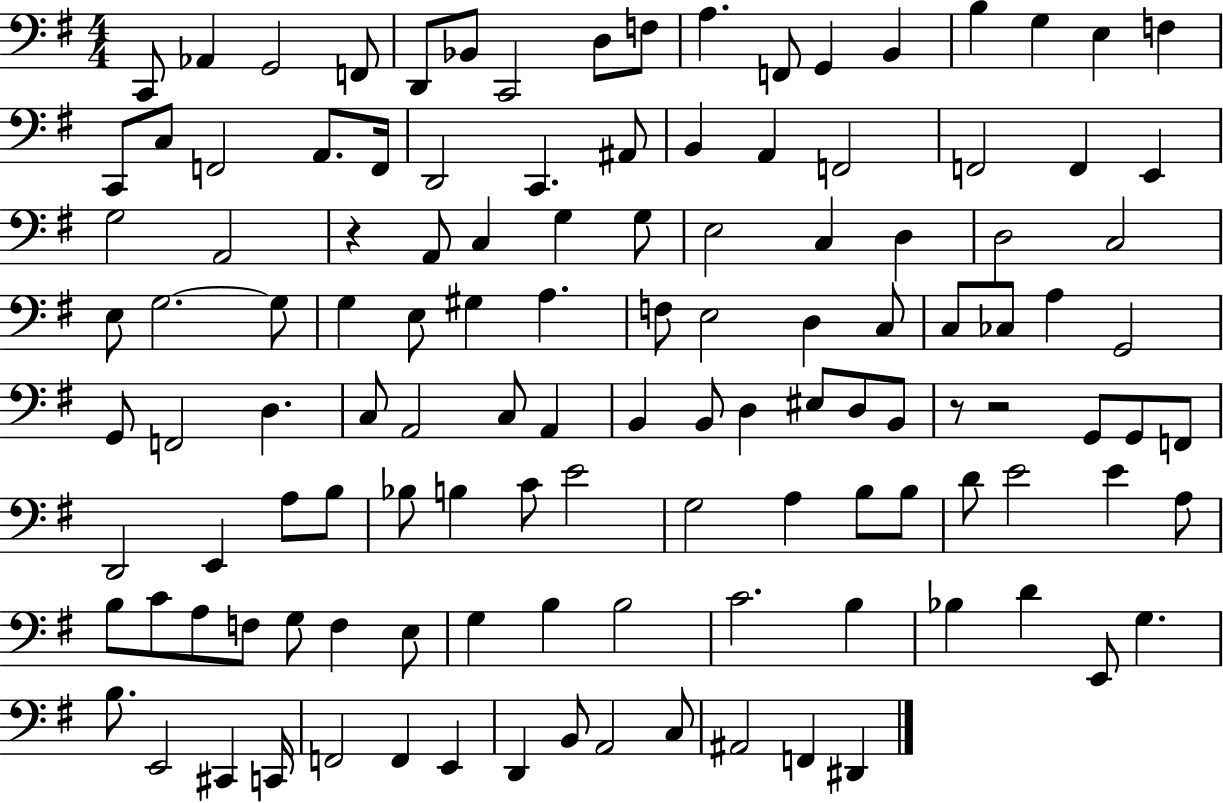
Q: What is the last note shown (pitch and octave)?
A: D#2